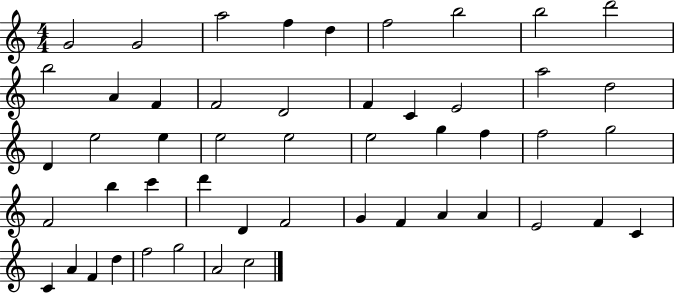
G4/h G4/h A5/h F5/q D5/q F5/h B5/h B5/h D6/h B5/h A4/q F4/q F4/h D4/h F4/q C4/q E4/h A5/h D5/h D4/q E5/h E5/q E5/h E5/h E5/h G5/q F5/q F5/h G5/h F4/h B5/q C6/q D6/q D4/q F4/h G4/q F4/q A4/q A4/q E4/h F4/q C4/q C4/q A4/q F4/q D5/q F5/h G5/h A4/h C5/h